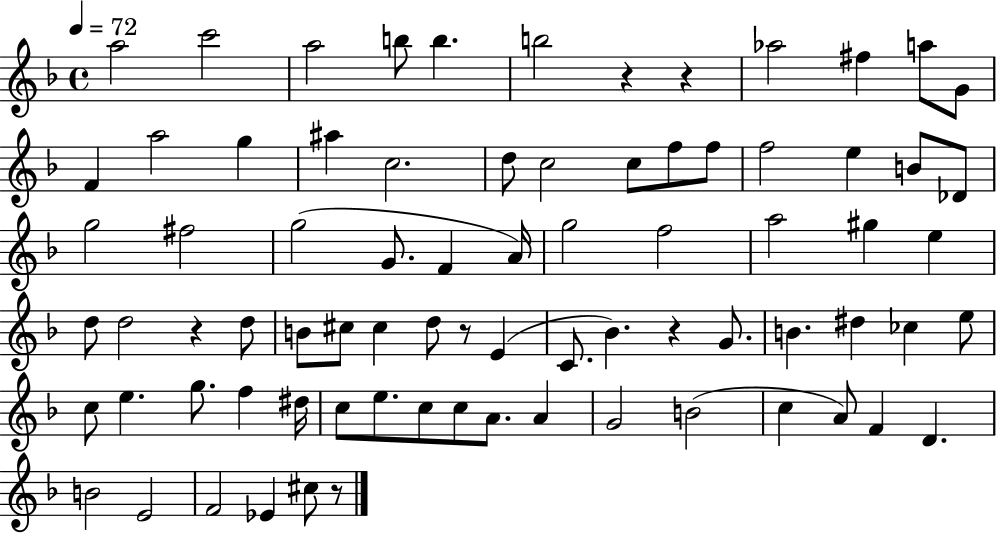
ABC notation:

X:1
T:
M:C
L:1/8
Q:1/4=72
K:F
a4 c'4 | a4 =b =b3 | =b4 z2 z2 | _a4 ^f2 =a G |
F2 a4 g2 | ^a2 c6 | d c4 c f f | f4 e2 =B _D |
g4 ^f4 | (g4 G3/2 F2 A/2) | g4 f4 | a4 ^g2 e2 |
d d4 z2 d | =B ^c ^c2 d z (E2 | C3/2 B3) z2 G3/2 | =B3 ^d2 _c2 e |
c e3 g3/2 f2 ^d/2 | c e3/2 c c A3/2 A2 | G4 (=B4 | c2 A) F2 D3 |
=B4 E4 | F4 _E2 ^c z |]